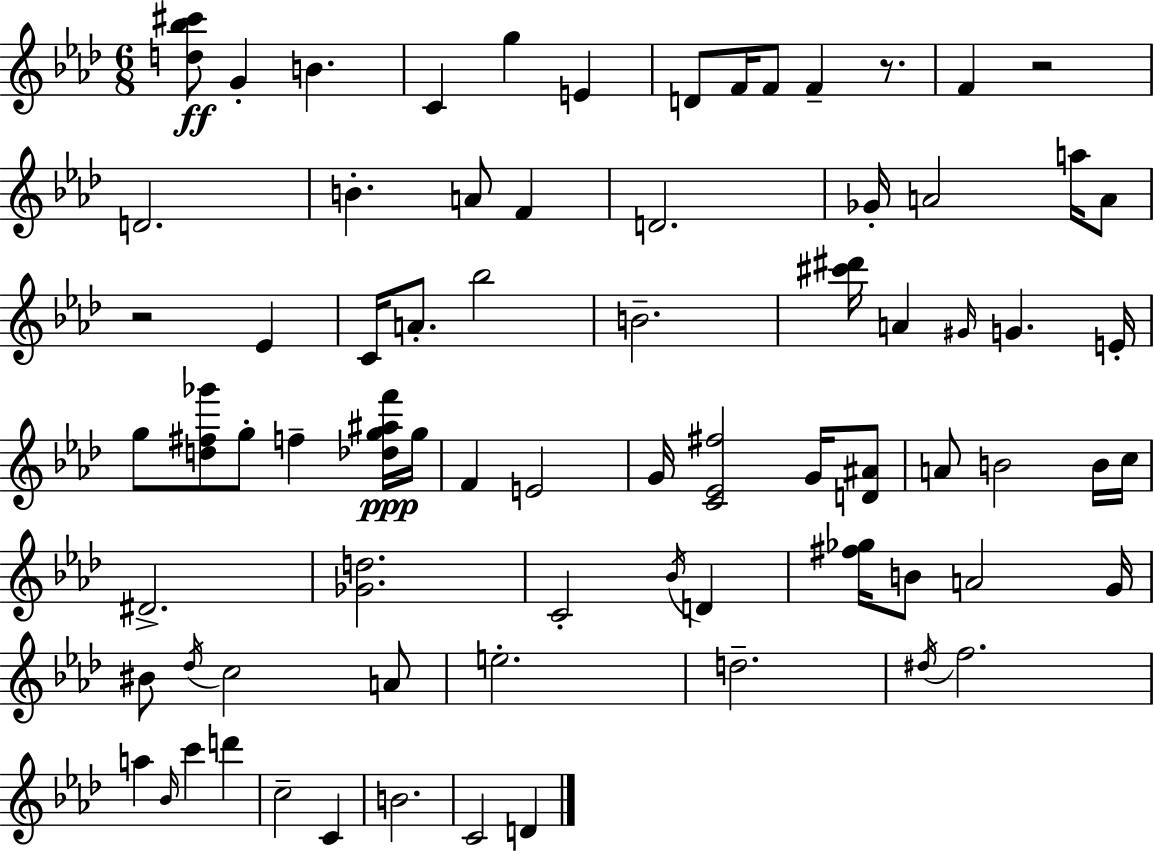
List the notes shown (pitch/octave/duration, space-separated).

[D5,Bb5,C#6]/e G4/q B4/q. C4/q G5/q E4/q D4/e F4/s F4/e F4/q R/e. F4/q R/h D4/h. B4/q. A4/e F4/q D4/h. Gb4/s A4/h A5/s A4/e R/h Eb4/q C4/s A4/e. Bb5/h B4/h. [C#6,D#6]/s A4/q {G#4/s} G4/q. E4/s G5/e [D5,F#5,Gb6]/e G5/e F5/q [Db5,G5,A#5,F6]/s G5/s F4/q E4/h G4/s [C4,Eb4,F#5]/h G4/s [D4,A#4]/e A4/e B4/h B4/s C5/s D#4/h. [Gb4,D5]/h. C4/h {Bb4/s} D4/q [F#5,Gb5]/s B4/e A4/h G4/s B#4/e {Db5/s} C5/h A4/e E5/h. D5/h. {D#5/s} F5/h. A5/q {Bb4/s} C6/q D6/q C5/h C4/q B4/h. C4/h D4/q